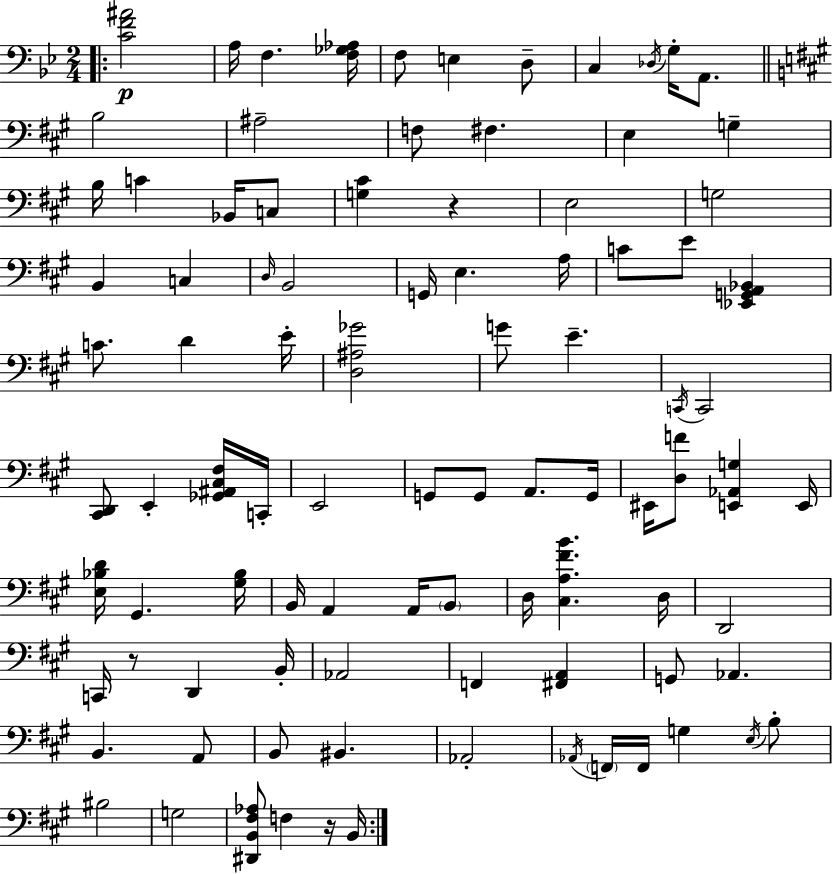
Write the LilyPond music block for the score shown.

{
  \clef bass
  \numericTimeSignature
  \time 2/4
  \key bes \major
  \repeat volta 2 { \bar ".|:" <c' f' ais'>2\p | a16 f4. <f ges aes>16 | f8 e4 d8-- | c4 \acciaccatura { des16 } g16-. a,8. | \break \bar "||" \break \key a \major b2 | ais2-- | f8 fis4. | e4 g4-- | \break b16 c'4 bes,16 c8 | <g cis'>4 r4 | e2 | g2 | \break b,4 c4 | \grace { d16 } b,2 | g,16 e4. a16 | c'8 e'8 <ees, g, a, bes,>4 | \break c'8. d'4 e'16-. | <d ais ges'>2 | g'8 e'4.-- | \acciaccatura { c,16 } c,2 | \break <cis, d,>8 e,4-. <ges, ais, cis fis>16 c,16-. | e,2 | g,8 g,8 a,8. g,16 | eis,16 <d f'>8 <e, aes, g>4 e,16 | \break <e bes d'>16 gis,4. <gis bes>16 | b,16 a,4 a,16 \parenthesize b,8 | d16 <cis a fis' b'>4. d16 | d,2 | \break c,16 r8 d,4 b,16-. | aes,2 | f,4 <fis, a,>4 | g,8 aes,4. | \break b,4. a,8 | b,8 bis,4. | aes,2-. | \acciaccatura { aes,16 } \parenthesize f,16 f,16 g4 \acciaccatura { e16 } b8-. | \break bis2 | g2 | <dis, b, fis aes>8 f4 r16 b,16 | }
}